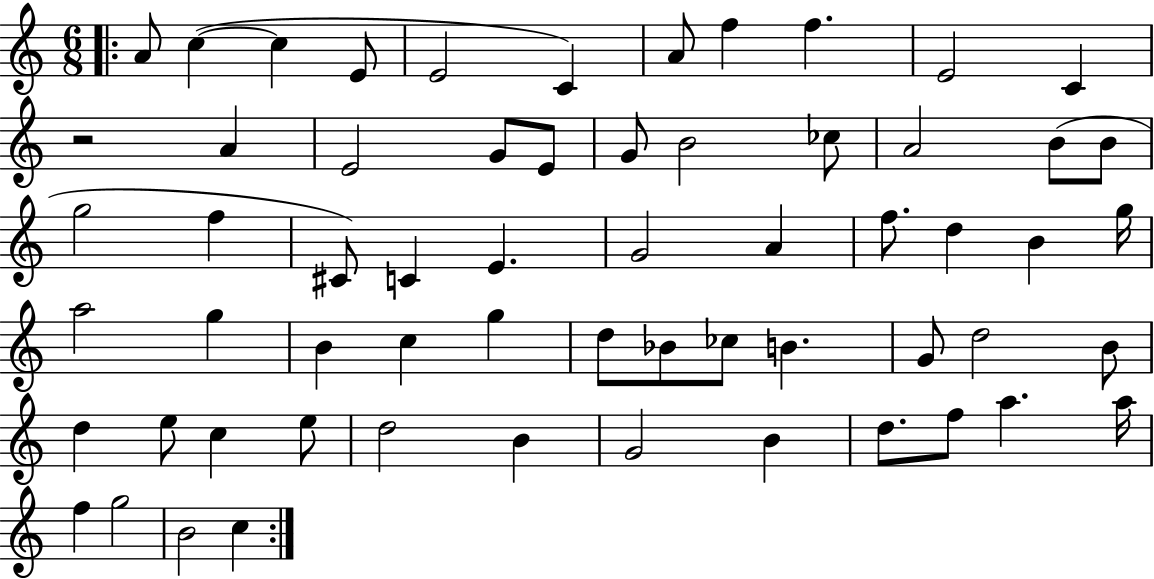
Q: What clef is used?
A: treble